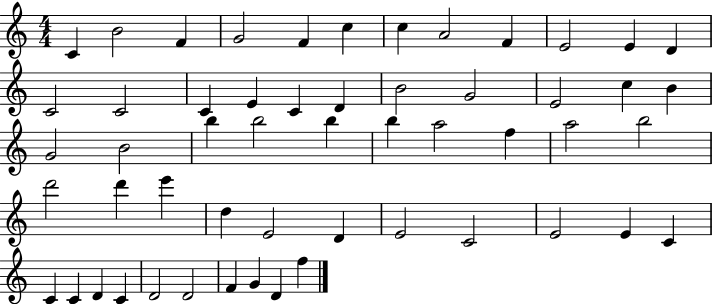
C4/q B4/h F4/q G4/h F4/q C5/q C5/q A4/h F4/q E4/h E4/q D4/q C4/h C4/h C4/q E4/q C4/q D4/q B4/h G4/h E4/h C5/q B4/q G4/h B4/h B5/q B5/h B5/q B5/q A5/h F5/q A5/h B5/h D6/h D6/q E6/q D5/q E4/h D4/q E4/h C4/h E4/h E4/q C4/q C4/q C4/q D4/q C4/q D4/h D4/h F4/q G4/q D4/q F5/q